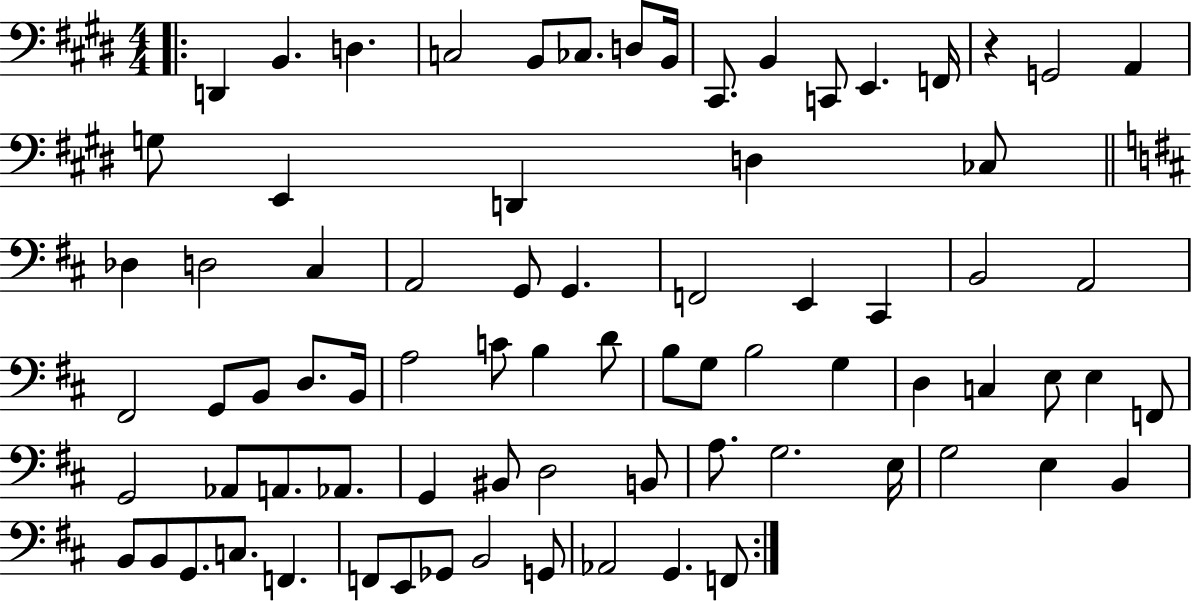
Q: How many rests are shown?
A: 1